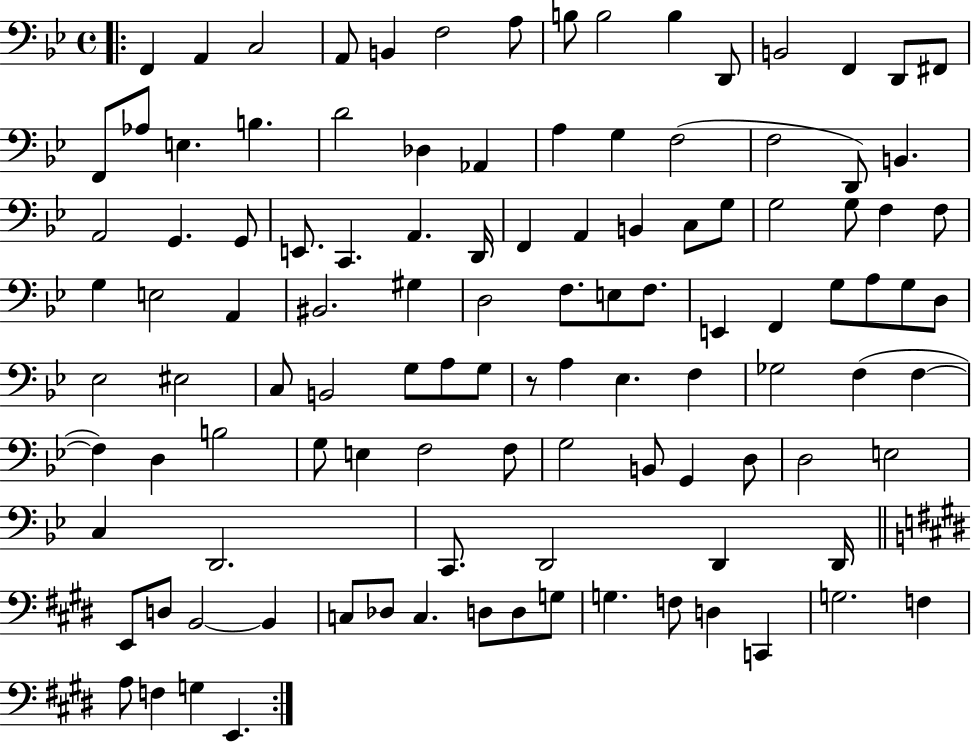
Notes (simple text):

F2/q A2/q C3/h A2/e B2/q F3/h A3/e B3/e B3/h B3/q D2/e B2/h F2/q D2/e F#2/e F2/e Ab3/e E3/q. B3/q. D4/h Db3/q Ab2/q A3/q G3/q F3/h F3/h D2/e B2/q. A2/h G2/q. G2/e E2/e. C2/q. A2/q. D2/s F2/q A2/q B2/q C3/e G3/e G3/h G3/e F3/q F3/e G3/q E3/h A2/q B#2/h. G#3/q D3/h F3/e. E3/e F3/e. E2/q F2/q G3/e A3/e G3/e D3/e Eb3/h E#3/h C3/e B2/h G3/e A3/e G3/e R/e A3/q Eb3/q. F3/q Gb3/h F3/q F3/q F3/q D3/q B3/h G3/e E3/q F3/h F3/e G3/h B2/e G2/q D3/e D3/h E3/h C3/q D2/h. C2/e. D2/h D2/q D2/s E2/e D3/e B2/h B2/q C3/e Db3/e C3/q. D3/e D3/e G3/e G3/q. F3/e D3/q C2/q G3/h. F3/q A3/e F3/q G3/q E2/q.